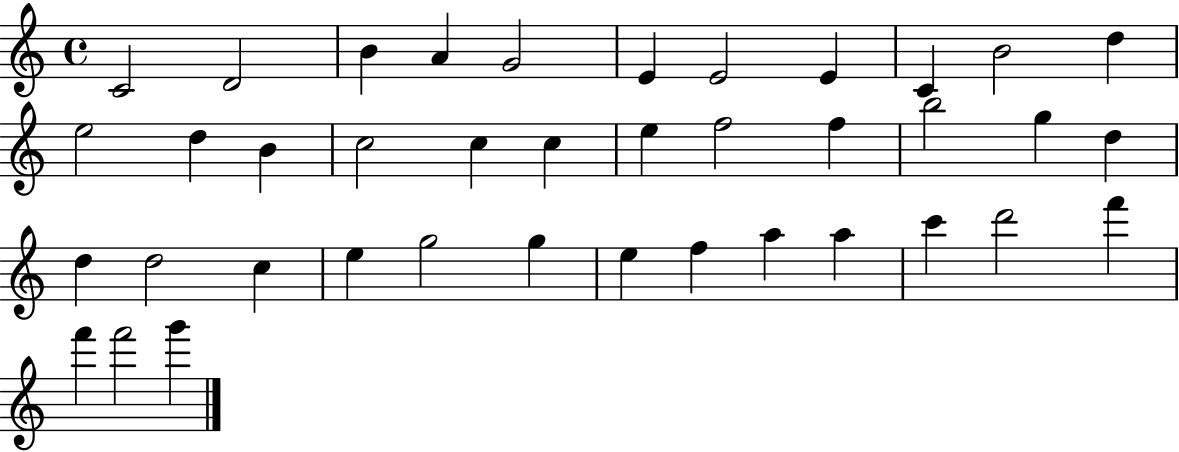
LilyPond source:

{
  \clef treble
  \time 4/4
  \defaultTimeSignature
  \key c \major
  c'2 d'2 | b'4 a'4 g'2 | e'4 e'2 e'4 | c'4 b'2 d''4 | \break e''2 d''4 b'4 | c''2 c''4 c''4 | e''4 f''2 f''4 | b''2 g''4 d''4 | \break d''4 d''2 c''4 | e''4 g''2 g''4 | e''4 f''4 a''4 a''4 | c'''4 d'''2 f'''4 | \break f'''4 f'''2 g'''4 | \bar "|."
}